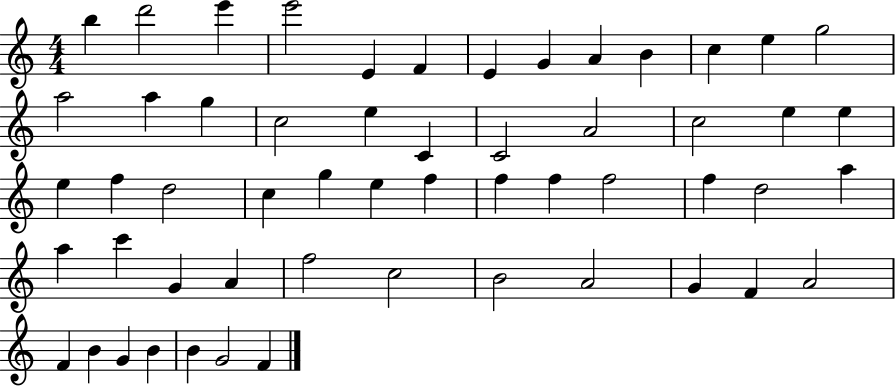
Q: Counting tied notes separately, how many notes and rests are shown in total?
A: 55